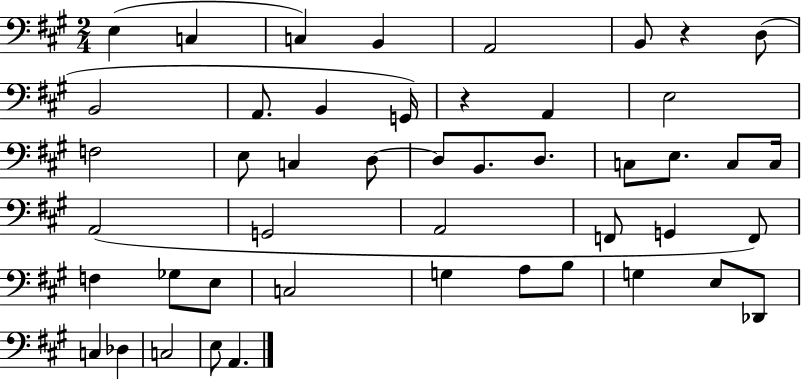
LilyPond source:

{
  \clef bass
  \numericTimeSignature
  \time 2/4
  \key a \major
  e4( c4 | c4) b,4 | a,2 | b,8 r4 d8( | \break b,2 | a,8. b,4 g,16) | r4 a,4 | e2 | \break f2 | e8 c4 d8~ | d8 b,8. d8. | c8 e8. c8 c16 | \break a,2( | g,2 | a,2 | f,8 g,4 f,8) | \break f4 ges8 e8 | c2 | g4 a8 b8 | g4 e8 des,8 | \break c4 des4 | c2 | e8 a,4. | \bar "|."
}